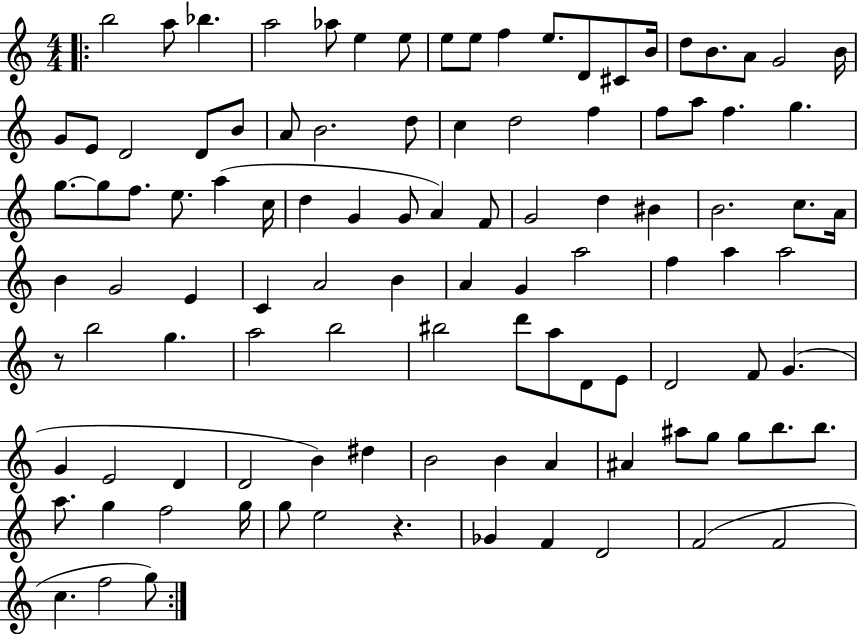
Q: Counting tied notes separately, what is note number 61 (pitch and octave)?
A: F5